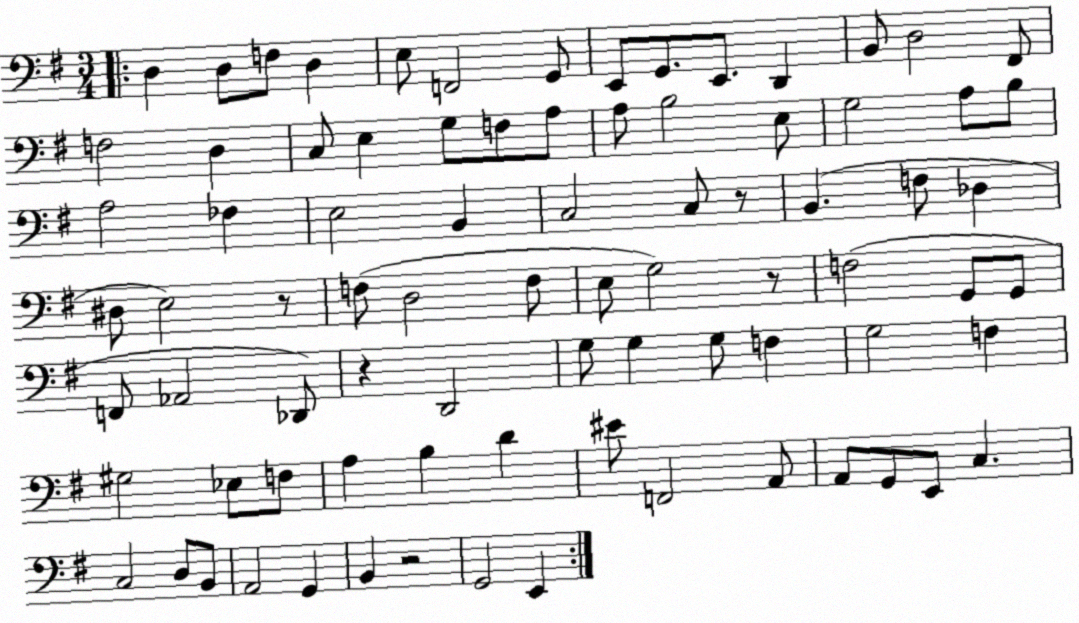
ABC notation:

X:1
T:
M:3/4
L:1/8
K:G clef=bass
|: D,2 D, =F, D,2 | E, =F,,4 G,, | E,, G,,3/2 E,,3/2 D,,2 | B,, D,4 F,, |
=F,4 D,2 | C, E,2 G, =F, A, | A, B,4 E, | G,4 A, B, |
A,4 _F,2 | E,4 B,,2 | C,4 C, z | (B,,3 =F, _D,2 |
^D, E,4) z | (=F, D,4 =F, | E, G,4) z | (=F,4 G,, G,, |
=F,, _A,,4 _D,,) | z2 D,,4 | G, G,2 G, =F,2 | G,4 =F,2 |
^G,4 _E, =F, | A,2 B,2 D2 | ^E =F,,4 A,, | A,, G,, E,, C,3 |
C,4 D, B,, | A,,4 G,,2 | B,,2 z4 | G,,4 E,,2 :|